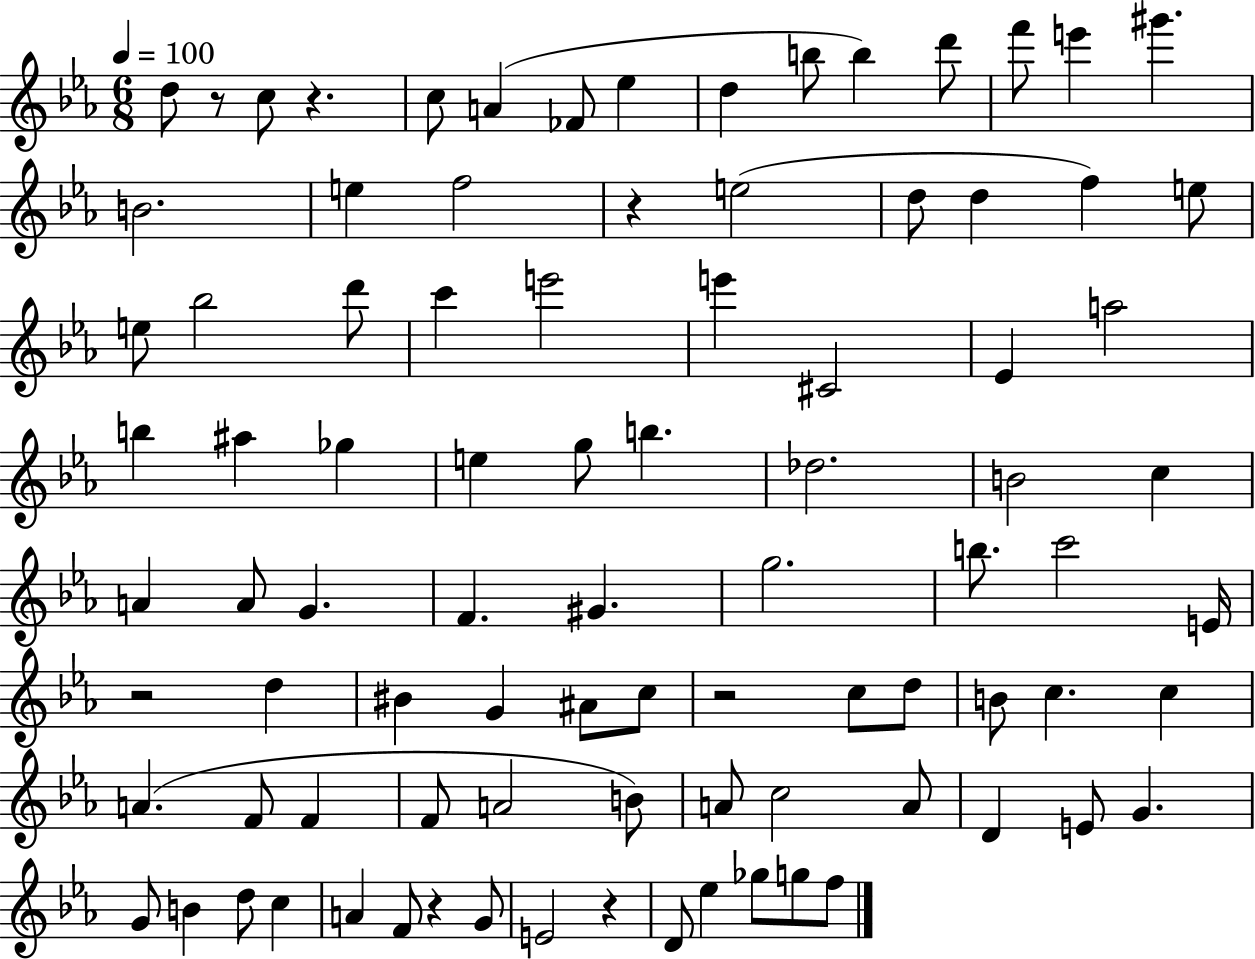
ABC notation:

X:1
T:
M:6/8
L:1/8
Q:1/4=100
K:Eb
d z c z3 | c (=A2 _F e2 | d2 =b =b2) d' | f' =e'2 ^g'3 |
=B6 | =e2 f4 | z2 (=e4 | d d2 f2) =e |
=e b4 d' | c'2 =e'4 | =e'2 ^C4 | E2 =a4 |
=b2 ^a2 _g2 | =e2 g =b3 | _d6 | =B4 c2 |
=A2 =A G3 | F3 ^G3 | g6 | =b3/2 c'4 =E/2 |
z4 d2 | ^B2 G2 ^A c | z4 c d | =B c3 c2 |
(=A3 F F2 | F =A4 =B) | =A c4 =A | D2 =E G3 |
G =B2 d c2 | =A2 F z2 G | =E4 z2 | D e2 _g =g f |]